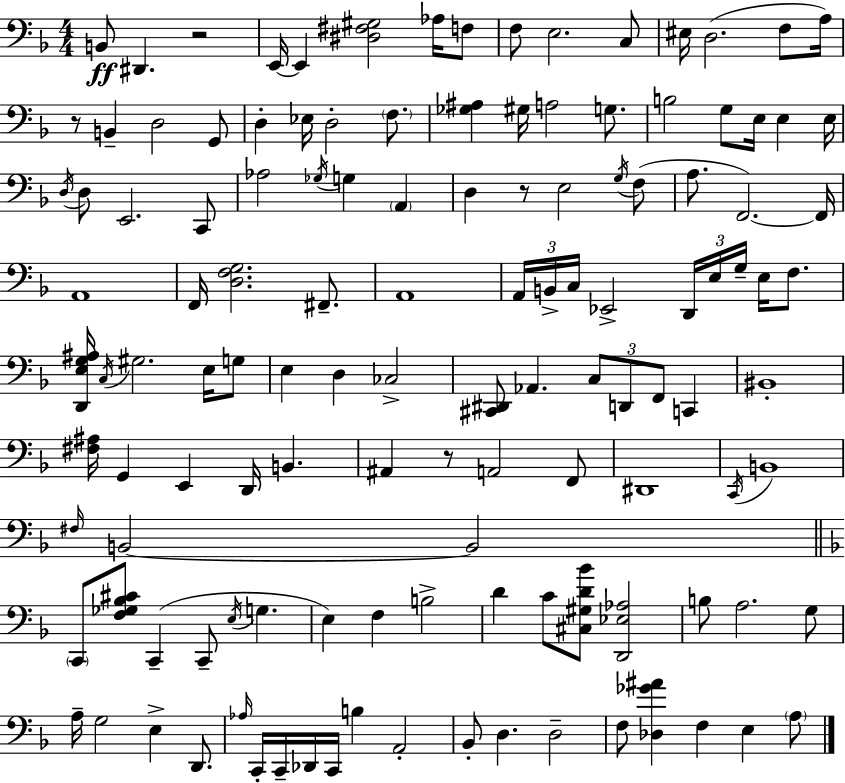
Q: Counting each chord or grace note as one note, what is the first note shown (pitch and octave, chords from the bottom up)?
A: B2